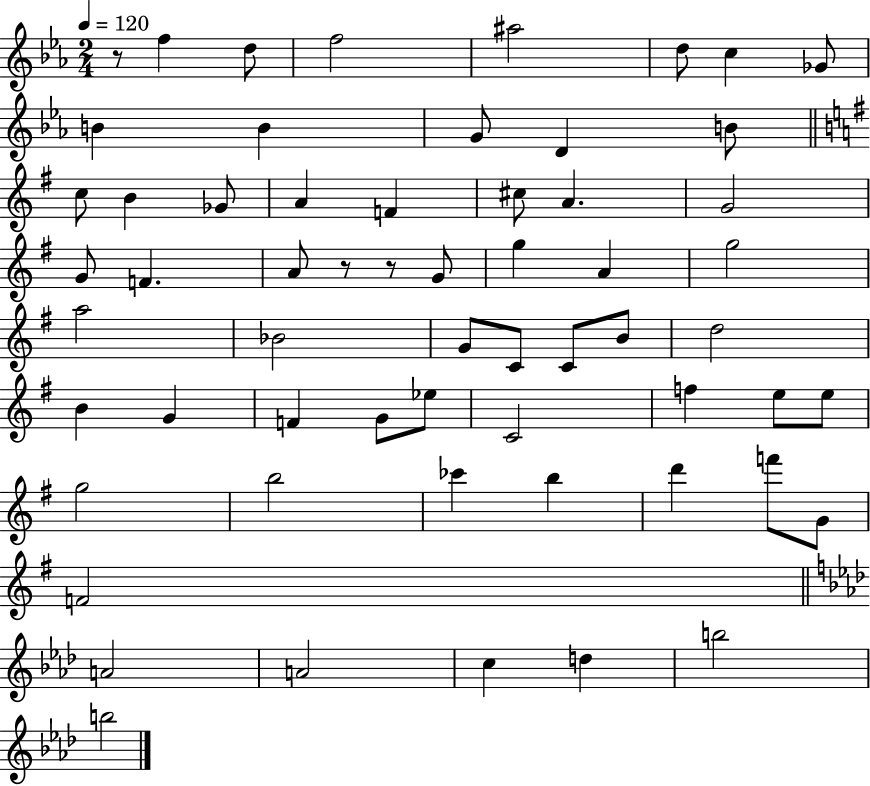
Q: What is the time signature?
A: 2/4